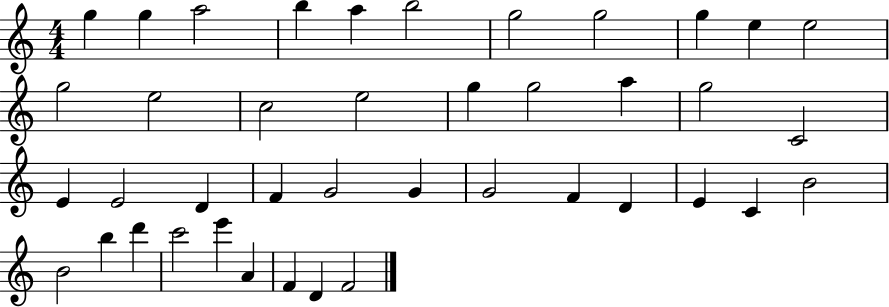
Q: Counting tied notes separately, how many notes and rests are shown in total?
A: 41